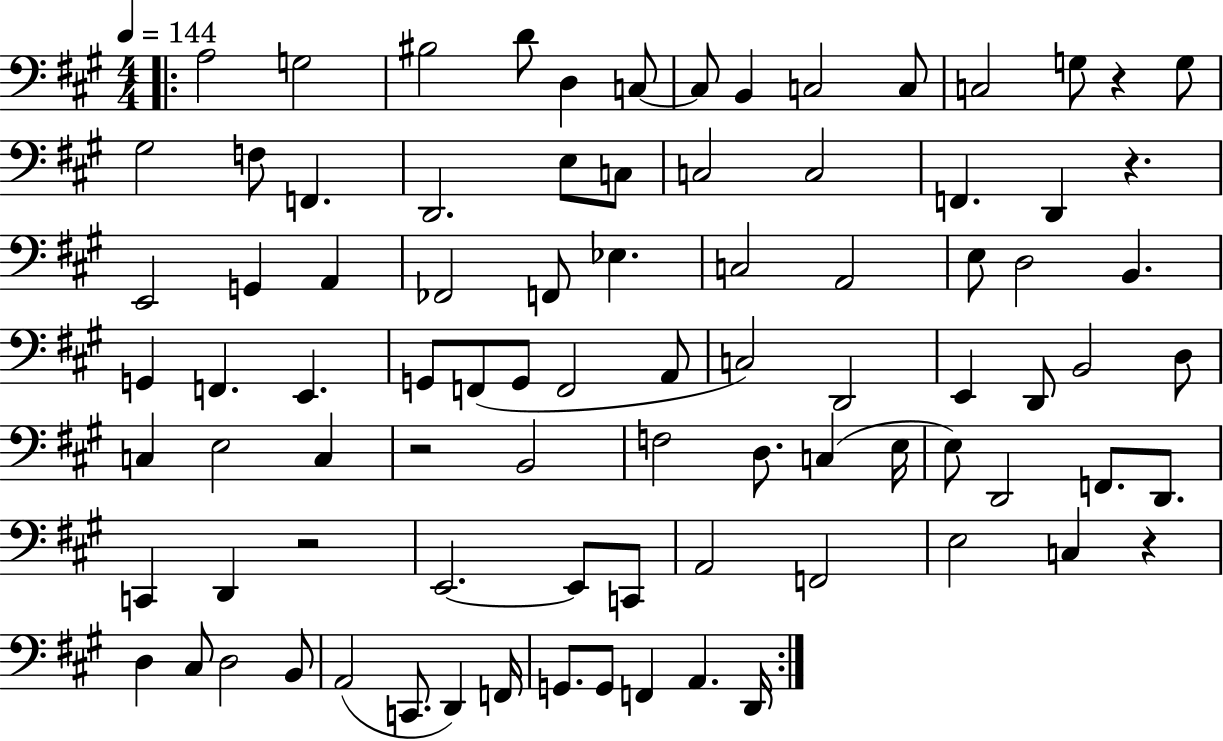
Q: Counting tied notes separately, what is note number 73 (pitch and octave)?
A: B2